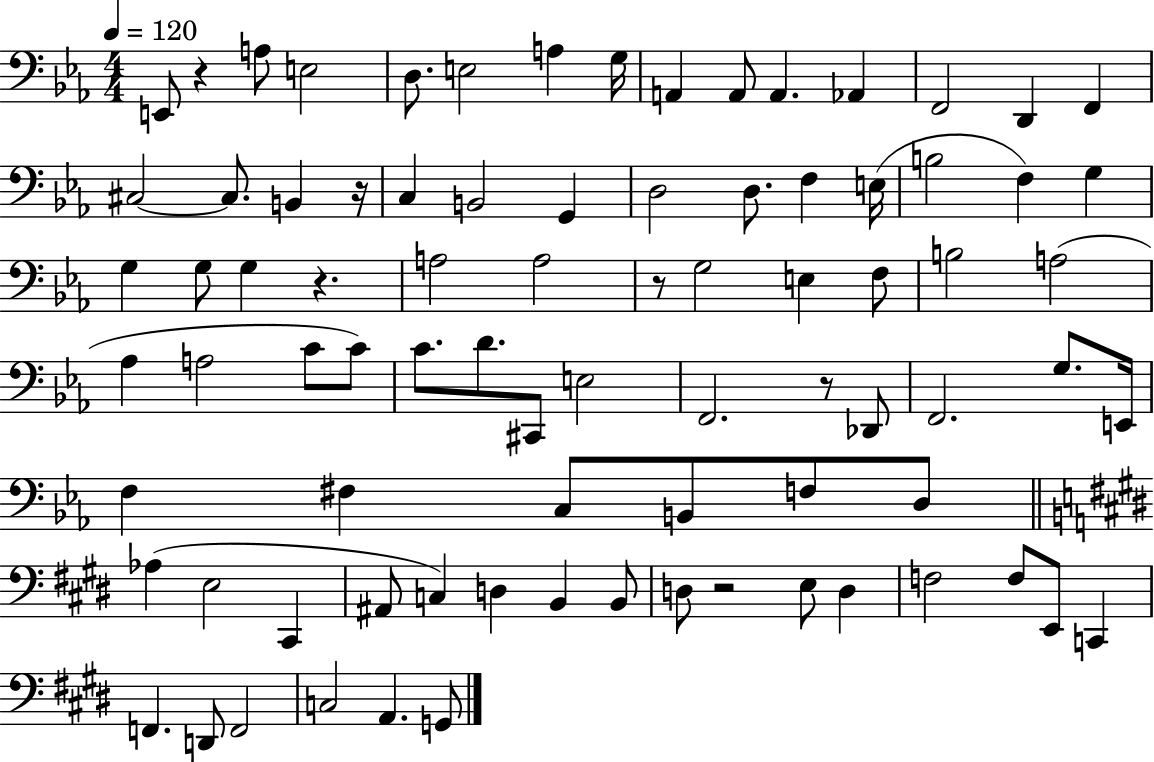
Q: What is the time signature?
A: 4/4